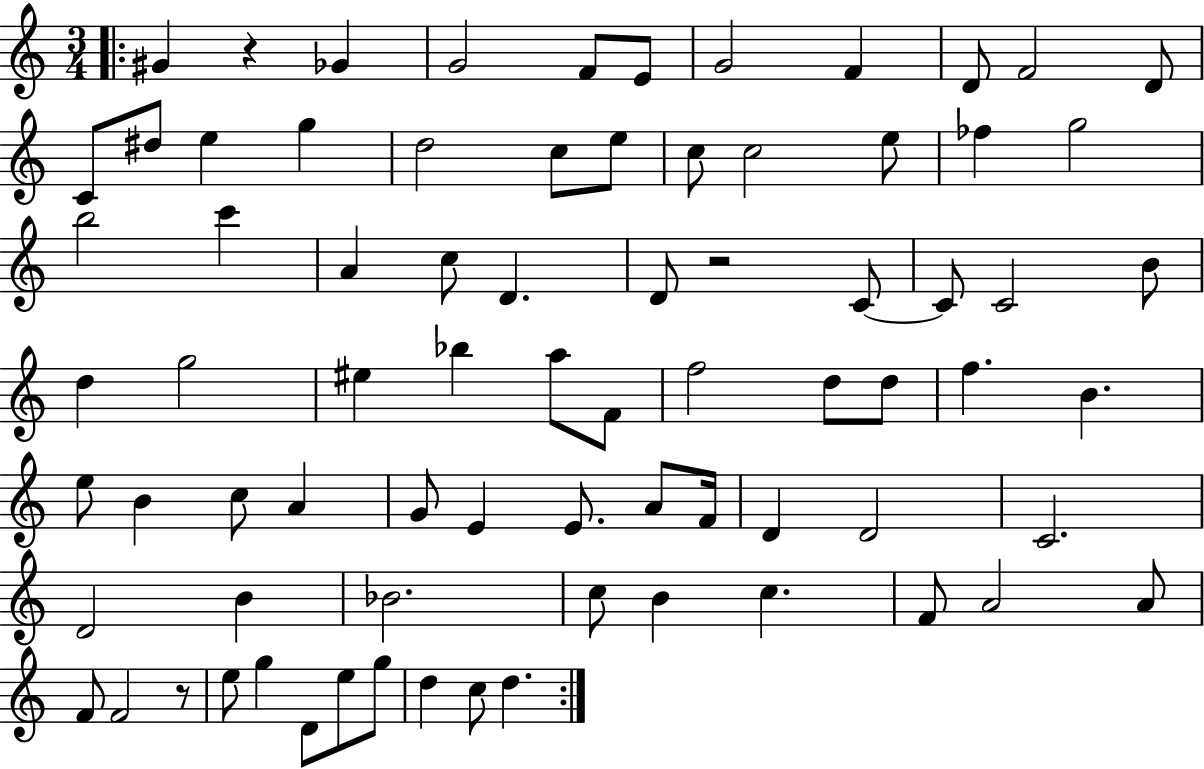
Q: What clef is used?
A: treble